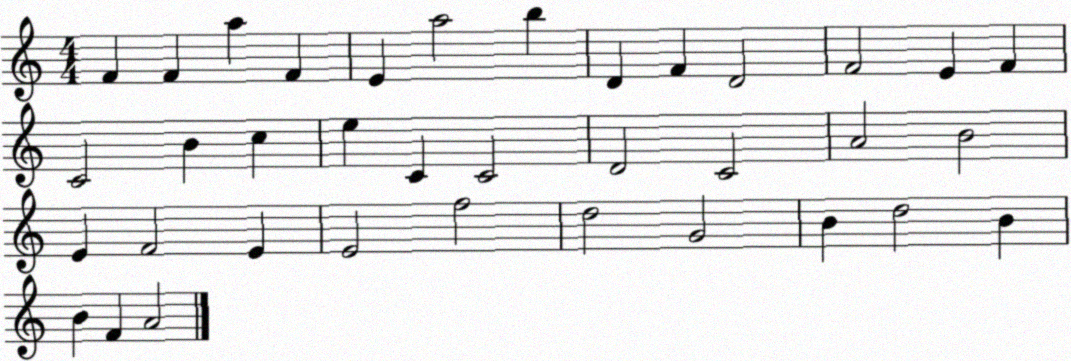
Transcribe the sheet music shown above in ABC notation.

X:1
T:
M:4/4
L:1/8
K:C
F2 F2 a2 F2 | E2 a4 b2 | D2 F2 D4 | F4 E2 F2 |
C4 B2 c2 | e2 C2 C4 | D4 C4 | A4 B4 |
E2 F4 E2 | E4 f4 | d4 G4 | B2 d4 B2 |
B2 F2 A4 |]